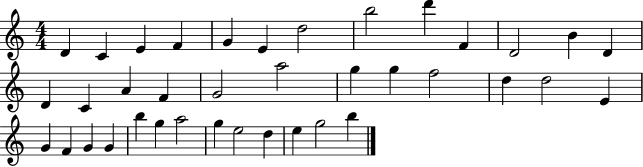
{
  \clef treble
  \numericTimeSignature
  \time 4/4
  \key c \major
  d'4 c'4 e'4 f'4 | g'4 e'4 d''2 | b''2 d'''4 f'4 | d'2 b'4 d'4 | \break d'4 c'4 a'4 f'4 | g'2 a''2 | g''4 g''4 f''2 | d''4 d''2 e'4 | \break g'4 f'4 g'4 g'4 | b''4 g''4 a''2 | g''4 e''2 d''4 | e''4 g''2 b''4 | \break \bar "|."
}